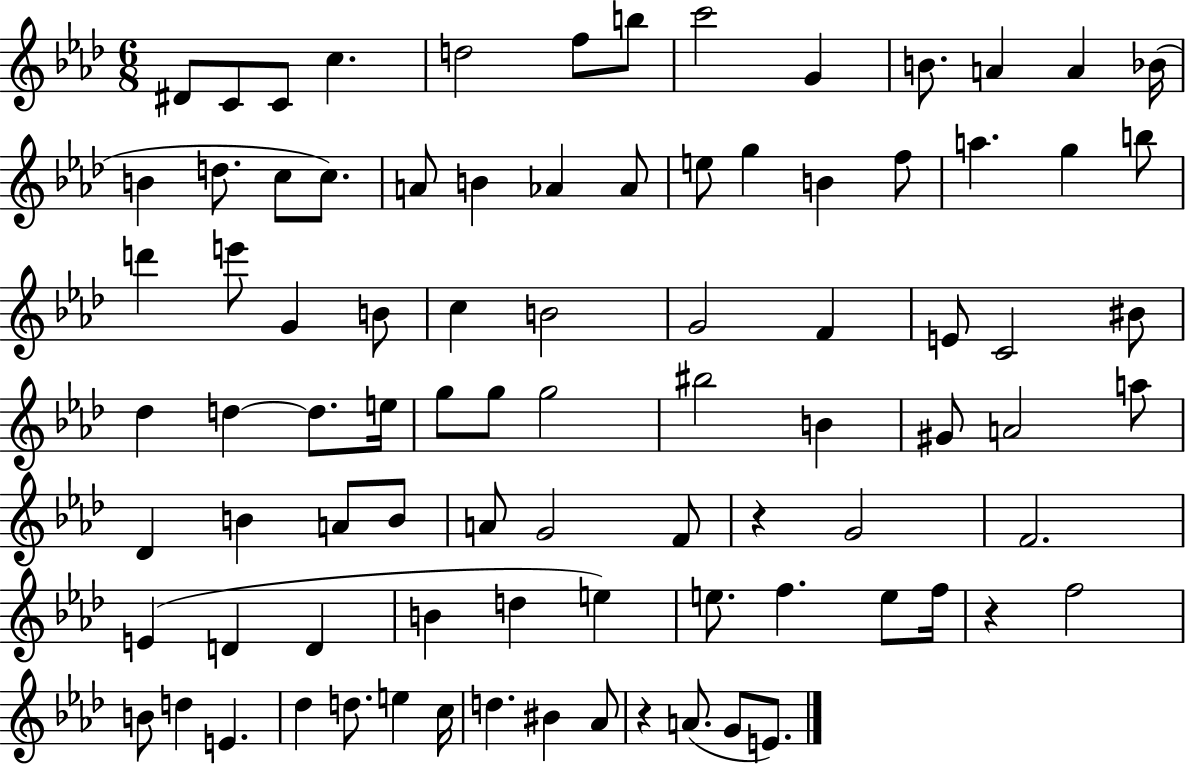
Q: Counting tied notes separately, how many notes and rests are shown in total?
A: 87